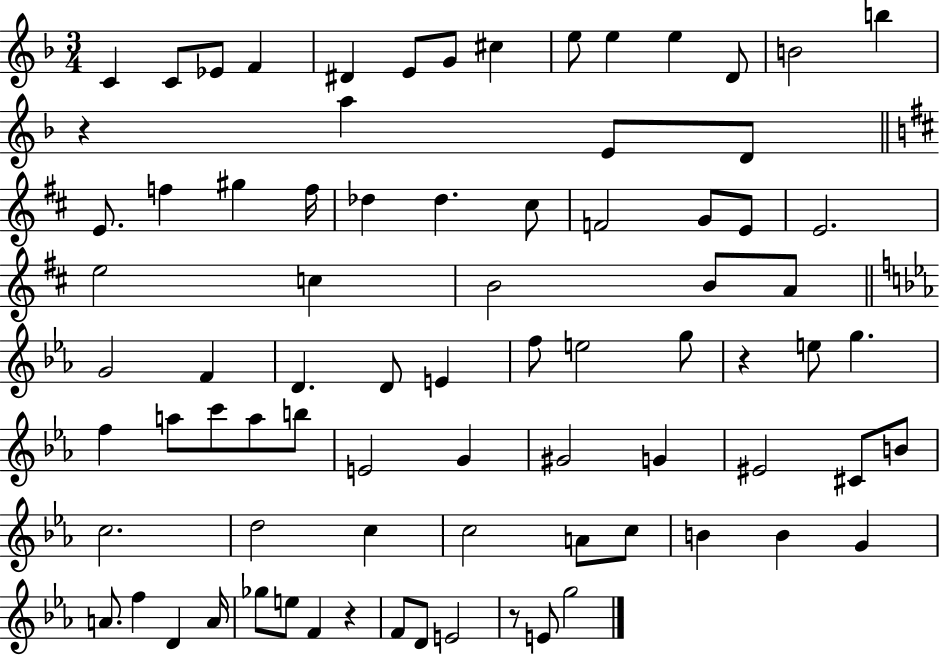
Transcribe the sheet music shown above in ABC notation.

X:1
T:
M:3/4
L:1/8
K:F
C2 C _E F2 | ^D2 E G ^c2 | e e2 e2 D | =B4 =b2 |
z2 a2 E D ||
K:D
E3/2 =f2 ^g2 =f/2 | _d2 _d3 c | =F4 G E | E6 |
e4 =c2 | B4 B A ||
K:Eb
G4 F2 | D3 D =E2 | f =e4 g | z2 =e g3 |
f2 =a c' =a =b | =E4 G2 | ^G4 =G2 | ^E4 ^C =B |
c6 | d4 c2 | c4 =A c | =B2 =B2 G2 |
=A3/2 f2 D2 =A/2 | _g =e F2 z2 | F D =E4 | z =E g4 |]